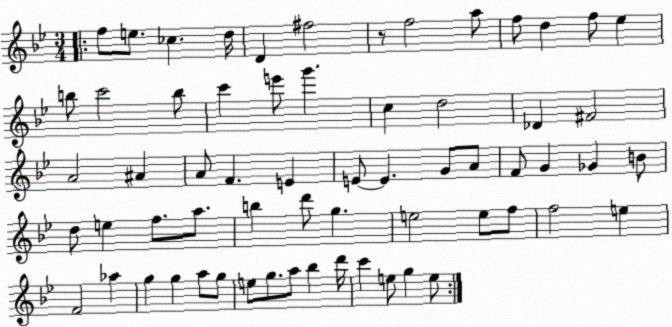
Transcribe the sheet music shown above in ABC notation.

X:1
T:
M:3/4
L:1/8
K:Bb
|: f =e3/2 _c3 d/2 | D2 ^f4 | z f4 a | f d2 f e2 |
=b c'4 =b | c'2 =e' g'3 | c2 d4 | _D2 ^F4 |
A4 ^A2 | A F3 =E2 | =E- =E3 G A | F G2 _G2 =B |
d =e2 f3/2 a3/2 | =b2 d' g3 | =e4 =e f | f4 =e2 |
F4 _a2 | g2 g2 a g | =e g3/2 a b2 d'/2 | c'2 =e g2 =e :|